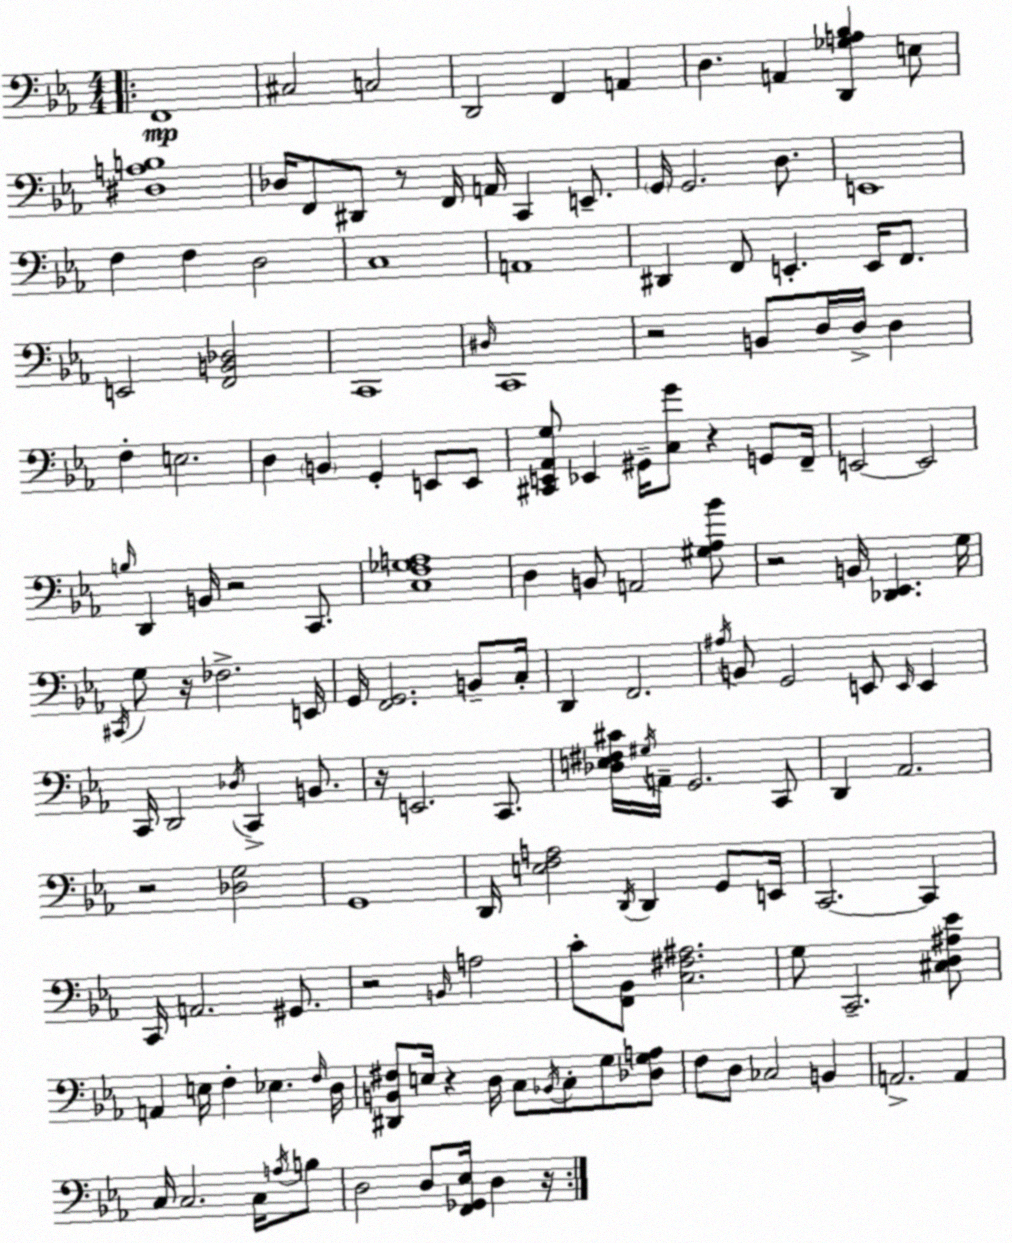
X:1
T:
M:4/4
L:1/8
K:Eb clef=bass
|: !mp!F,,8 | ^C,4 =C,4 | D,,4 F,,2 =A,,2 | D,3 =A,,2 [D,,_G,=A,B,]2 =E, |
[^D,=A,=B,]8 | _D,/2 F,, ^D,, z F,,/2 =A,,/2 C,,2 !tenuto!=E,,3/2 | G,,/2 G,,6 D,3/2 | =E,,8 |
F,2 F,2 D,4 | C,8 | =A,,8 | ^D,,2 F,, .=E,,3 =E,,/2 F,,3/2 |
=E,,4 [F,,=B,,_D,]4 | C,,8 | {^D,/2} C,,8 | z4 =B,, D,/2 !accent!D,/2 D,2 |
.F,2 =E,6 | D,2 =B,,2 .G,,2 =E,, =E,, | [^C,,=E,,A,,G,] _E,,2 !tenuto!^G,,/2 [=C,=G] z2 =G,, !tenuto!F,,/2 | =E,,4- =E,,4 |
{=B,/2} D,,2 =B,,/2 z4 C,,3/2 | [C,F,_G,=A,]8 | D,2 =B,, =A,,4 [^G,_A,_B] | z4 =B,,/2 [_D,,E,,]3 G,/2 |
{/^C,,/2} G, z/2 !accent!_F,6 =E,,/2 | G,,/2 [F,,G,,]6 !tenuto!=B,, .C,/2 | D,,2 F,,6 | {/^A,/2} =B,, G,,4 =E,, {=E,,/2} =E,,2 |
C,,/2 D,,4 {/_D,/2} !accent!C,,2 =B,,3/2 | z/2 =E,,6 C,,3/2 | [_D,=E,^F,^C]/2 {/^G,/2} !tenuto!=A,,/2 =G,,6 =C,, | D,,2 A,,6 |
z4 [_D,G,]4 | G,,8 | D,,/2 [=E,F,=A,]4 {/D,,/2} D,,2 G,, =E,,/2 | C,,6- C,,2 |
C,,/2 =A,,6 ^G,,3/2 | z4 {=B,,/2} =A,4 | .C [F,,B,,] [C,^F,^A,]6 | G, !tenuto!C,,6 [^C,D,^A,E] |
=A,,2 =E,/2 .F,2 _E,3 {F,/2} D,/2 | [^D,,=B,,^F,] =E,/2 z2 =D,/2 C, {/_B,,/2} .C, G, [_D,G,=A,] | F, D, _C,4 =B,,2 | !accent!=A,,6 =A,,2 |
C,/2 C,6 C,/2 {/=A,/2} =B, | D,4 D, [F,,_G,,E,]/2 D,2 z/2 :|